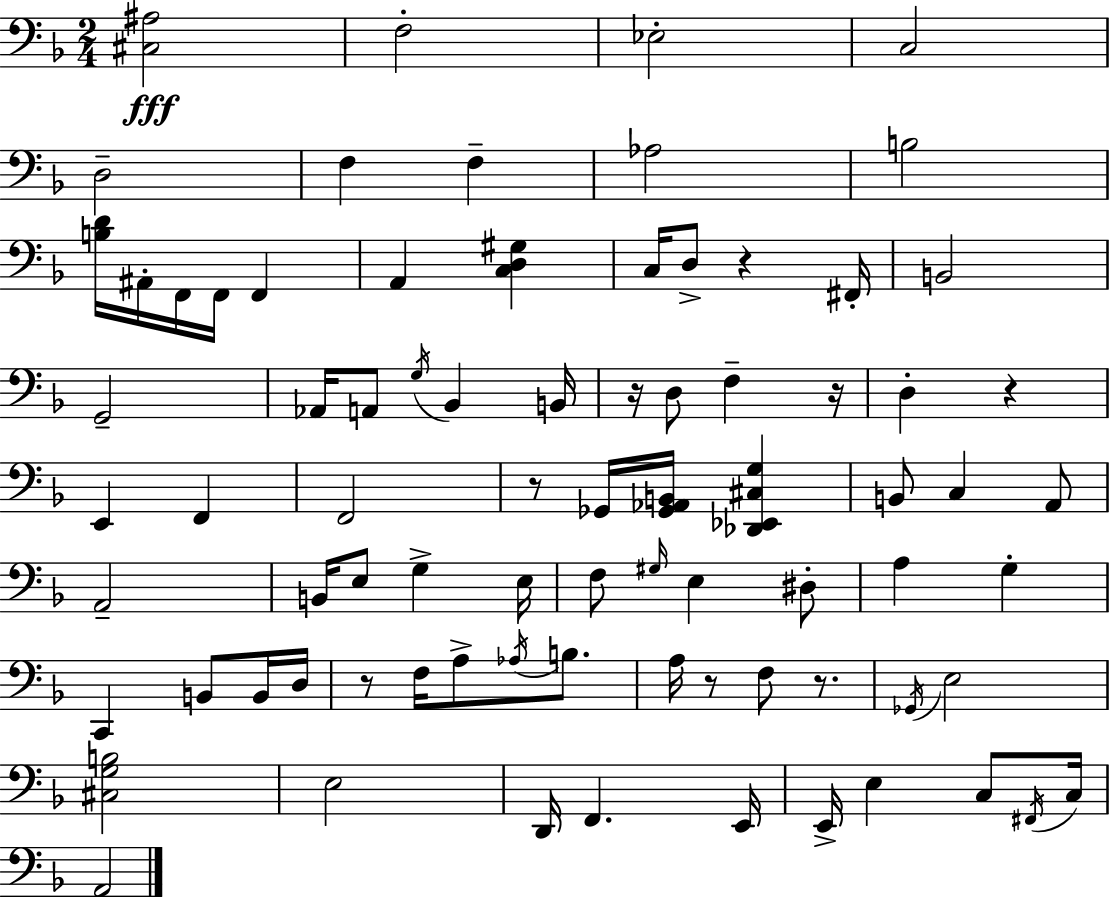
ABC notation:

X:1
T:
M:2/4
L:1/8
K:Dm clef=bass
!fff![^C,^A,]4 | .F,4 | ._E,4 | C,4 |
!tenuto!D,4 | F,2 !tenuto!F,2 | _A,4 | =B,4 |
[=B,D]/2 .^A,,/2 F,,/2 F,,/2 F,,2 | A,,2 [C,D,^G,]2 | C,/2 !accent!D, z2 .^F,,/2 | =B,,4 |
!tenuto!G,,4 | _A,,/2 =A,, {/G,/2} B,,2 =B,,/2 | z/2 D, !tenuto!F,2 z/2 | .D,2 z2 |
E,,2 F,,2 | F,,4 | z _G,,/2 [_G,,_A,,=B,,]/2 [_D,,_E,,^C,=G,]2 | =B,, C,2 A,, |
!tenuto!A,,4 | =B,,/2 E, !accent!G,2 E,/2 | F, {^G,/2} E,2 .^D, | A,2 .G,2 |
C,,2 =B,, =B,,/2 D,/2 | z F,/2 !accent!A, {/_A,/2} =B,3/2 | A,/2 z F, z3/2 | {/_G,,/2} E,4 |
[^C,G,=B,]4 | E,4 | D,,/2 F,,3 E,,/2 | !accent!E,,/2 E,2 C, {/^F,,/2} C,/2 |
A,,4 |]